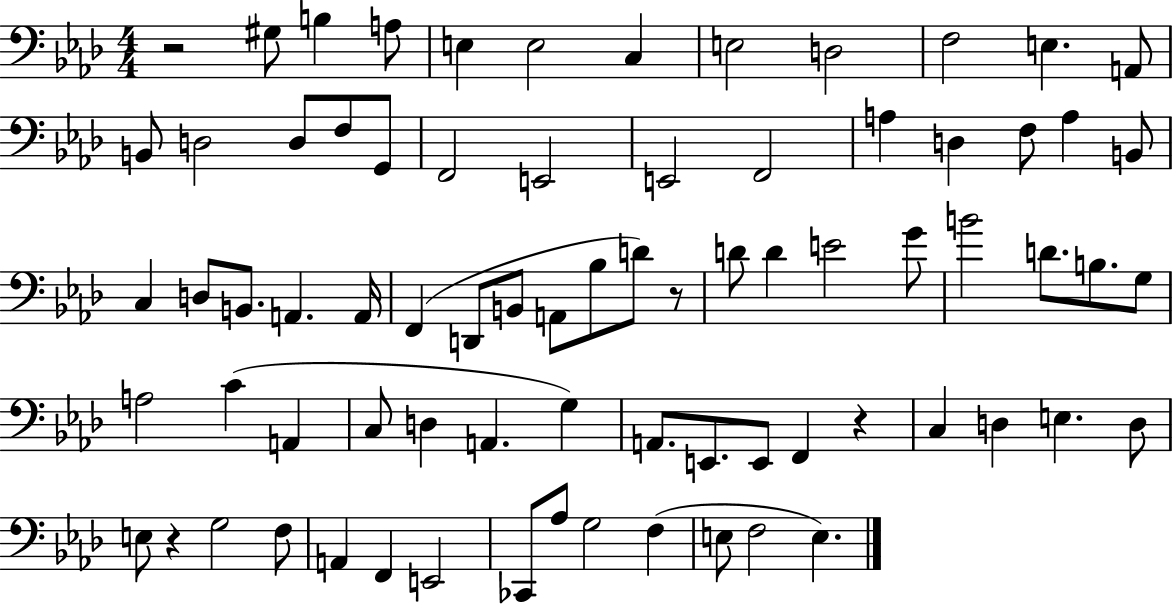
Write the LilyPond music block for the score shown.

{
  \clef bass
  \numericTimeSignature
  \time 4/4
  \key aes \major
  r2 gis8 b4 a8 | e4 e2 c4 | e2 d2 | f2 e4. a,8 | \break b,8 d2 d8 f8 g,8 | f,2 e,2 | e,2 f,2 | a4 d4 f8 a4 b,8 | \break c4 d8 b,8. a,4. a,16 | f,4( d,8 b,8 a,8 bes8 d'8) r8 | d'8 d'4 e'2 g'8 | b'2 d'8. b8. g8 | \break a2 c'4( a,4 | c8 d4 a,4. g4) | a,8. e,8. e,8 f,4 r4 | c4 d4 e4. d8 | \break e8 r4 g2 f8 | a,4 f,4 e,2 | ces,8 aes8 g2 f4( | e8 f2 e4.) | \break \bar "|."
}